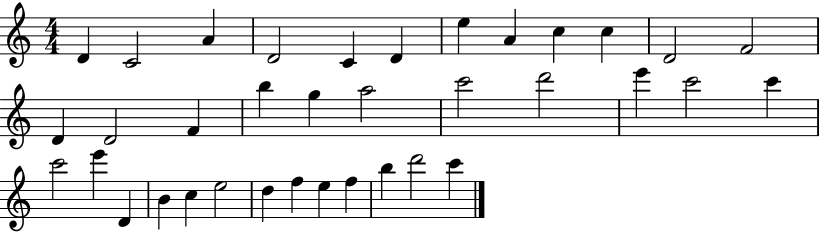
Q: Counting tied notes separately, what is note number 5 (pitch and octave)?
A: C4